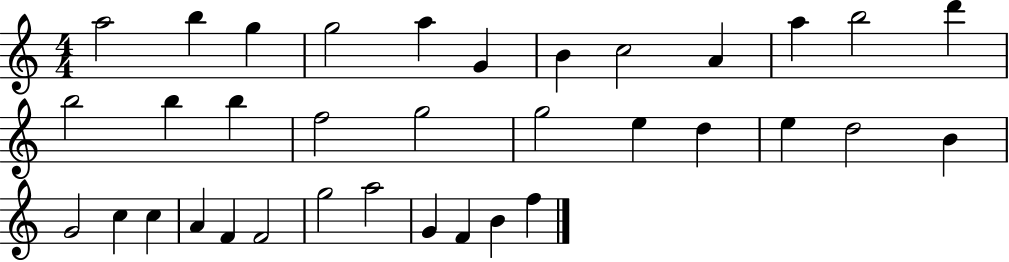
X:1
T:
M:4/4
L:1/8
K:C
a4 b2 g2 | g4 a2 G2 | B2 c4 A2 | a2 b4 d'2 |
b4 b2 b2 | f4 g4 | g4 e2 d2 | e2 d4 B2 |
G4 c2 c2 | A2 F2 F4 | g4 a4 | G2 F2 B2 f2 |]